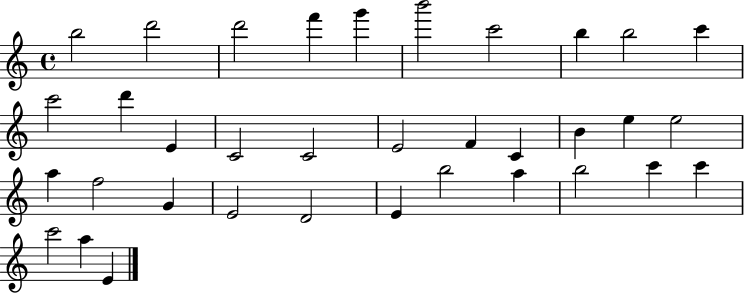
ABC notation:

X:1
T:
M:C
L:1/8
K:C
b4 d'4 | d'4 f'2 g'2 | b'4 c'4 | b2 b4 c'2 |
c'4 d'2 E2 | C4 C4 | E4 F2 C2 | B2 e2 e4 |
a2 f4 G2 | E4 D4 | E2 b4 a2 | b4 c'2 c'2 |
c'4 a2 E2 |]